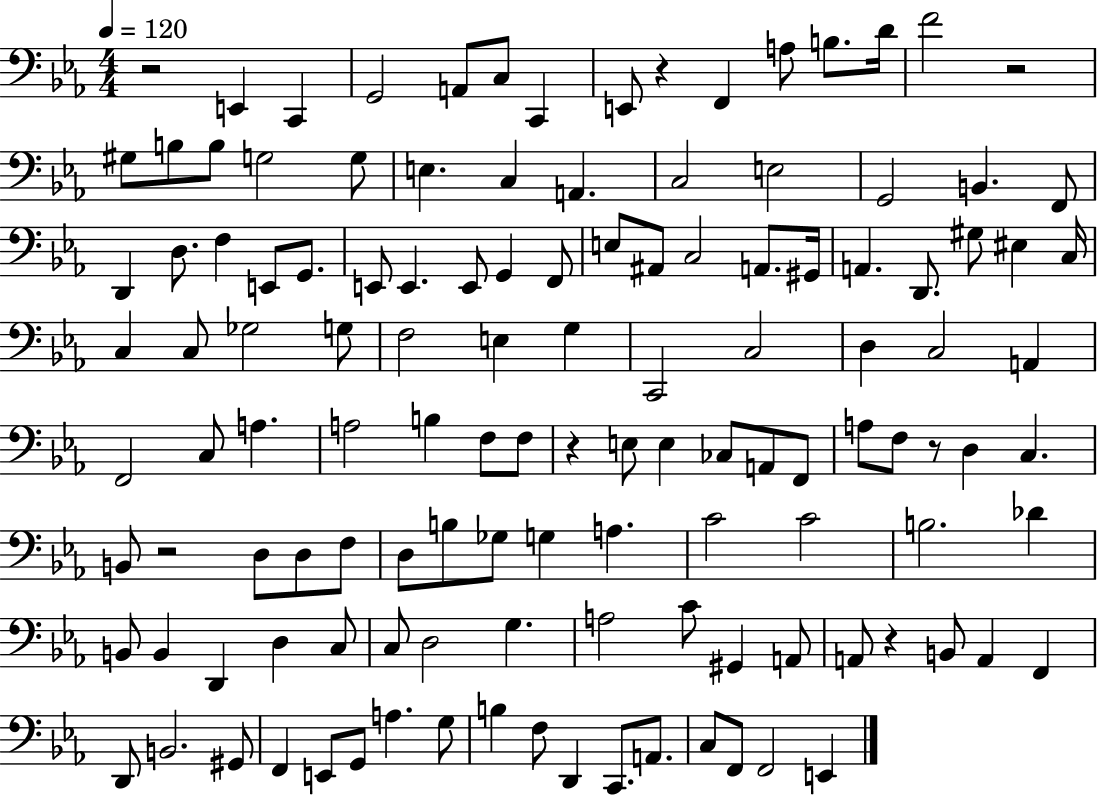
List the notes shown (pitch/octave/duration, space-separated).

R/h E2/q C2/q G2/h A2/e C3/e C2/q E2/e R/q F2/q A3/e B3/e. D4/s F4/h R/h G#3/e B3/e B3/e G3/h G3/e E3/q. C3/q A2/q. C3/h E3/h G2/h B2/q. F2/e D2/q D3/e. F3/q E2/e G2/e. E2/e E2/q. E2/e G2/q F2/e E3/e A#2/e C3/h A2/e. G#2/s A2/q. D2/e. G#3/e E#3/q C3/s C3/q C3/e Gb3/h G3/e F3/h E3/q G3/q C2/h C3/h D3/q C3/h A2/q F2/h C3/e A3/q. A3/h B3/q F3/e F3/e R/q E3/e E3/q Cb3/e A2/e F2/e A3/e F3/e R/e D3/q C3/q. B2/e R/h D3/e D3/e F3/e D3/e B3/e Gb3/e G3/q A3/q. C4/h C4/h B3/h. Db4/q B2/e B2/q D2/q D3/q C3/e C3/e D3/h G3/q. A3/h C4/e G#2/q A2/e A2/e R/q B2/e A2/q F2/q D2/e B2/h. G#2/e F2/q E2/e G2/e A3/q. G3/e B3/q F3/e D2/q C2/e. A2/e. C3/e F2/e F2/h E2/q